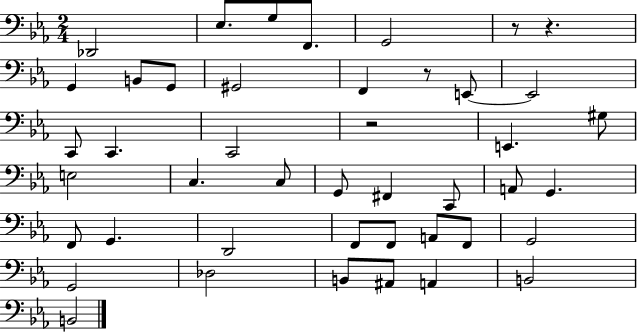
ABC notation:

X:1
T:
M:2/4
L:1/8
K:Eb clef=bass
_D,,4 | E,3/2 G, F,,3/2 | G,,4 | z z3 |
G,,2 =B,, G,, | ^G,,4 | F,,2 z =E,,- | =E,,4 |
C,, C,,3 | C,,4 | z4 | =E,,3 ^G, |
=E,4 | C,3 C, | G,, ^F,,2 C,, | =A,, G,,3 |
F,, G,,3 | D,,4 | F,, F,, =A,, F,, | G,,4 |
G,,4 | _D,4 | =B,, ^A,, =A,,2 | =B,,4 |
=B,,4 |]